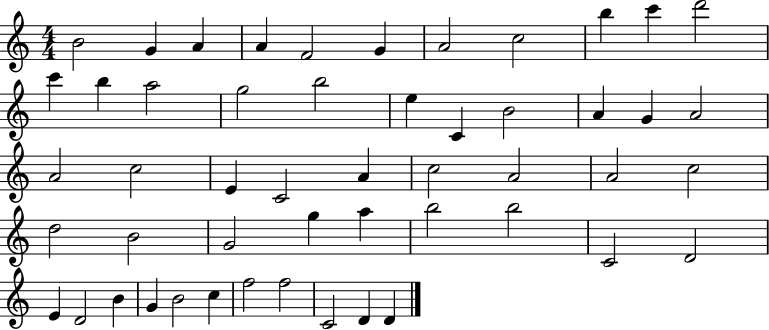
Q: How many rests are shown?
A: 0